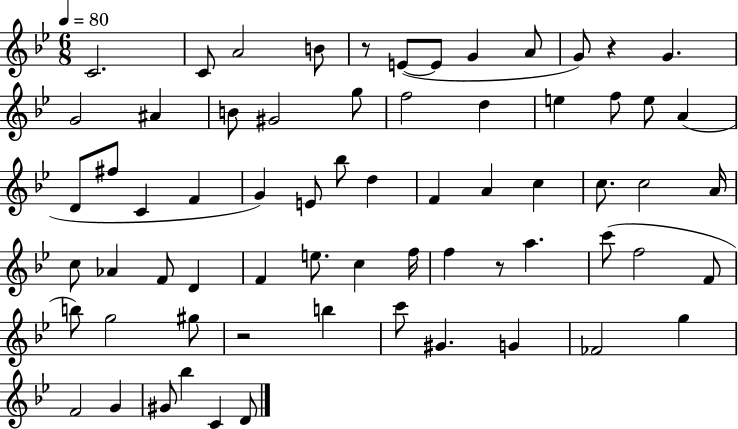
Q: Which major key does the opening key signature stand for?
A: Bb major